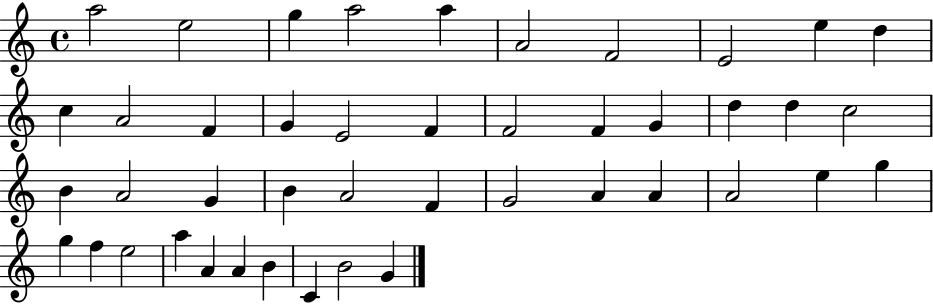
X:1
T:
M:C
L:1/8
K:C
a4 e4 | g2 a4 a2 | A4 F4 | E4 e2 d2 |
c2 A4 F2 | G2 E4 F2 | F4 F2 G2 | d2 d2 c4 |
B2 A4 G2 | B2 A4 F2 | G4 A2 A2 | A4 e2 g2 |
g2 f2 e4 | a2 A2 A2 B2 | C2 B4 G2 |]